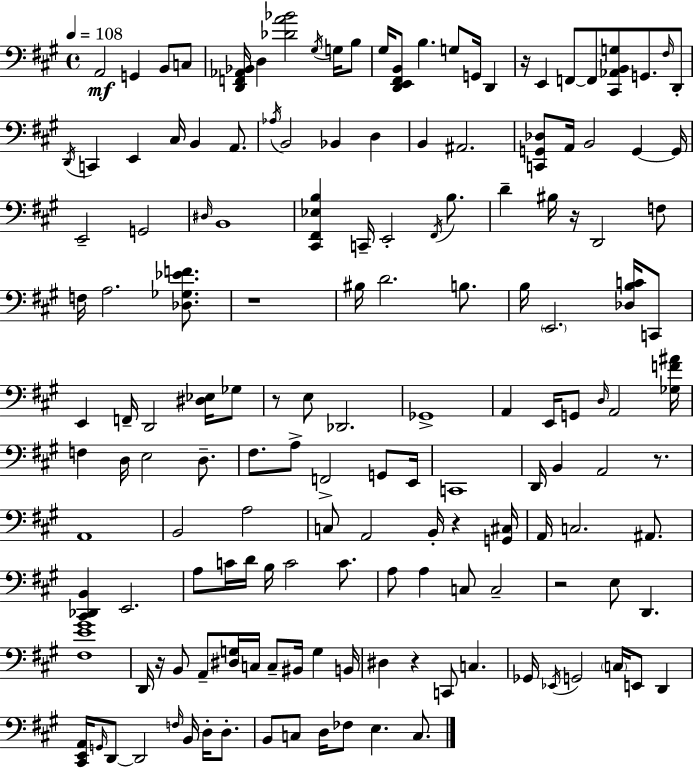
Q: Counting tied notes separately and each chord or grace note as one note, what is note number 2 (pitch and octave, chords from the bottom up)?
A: G2